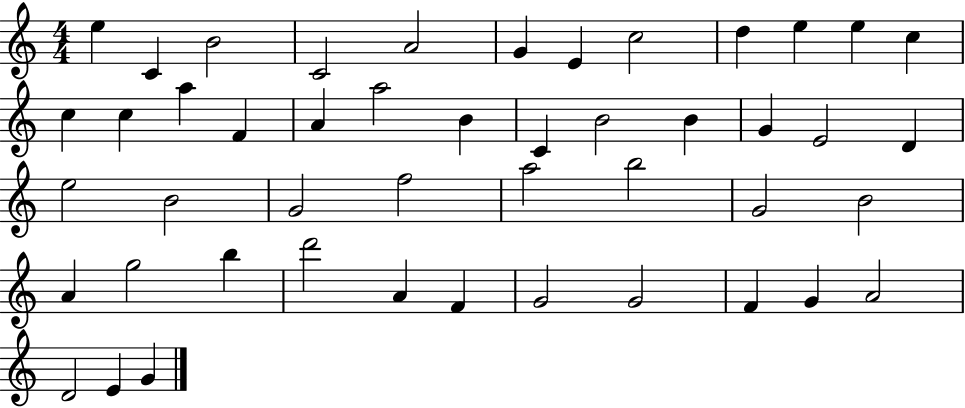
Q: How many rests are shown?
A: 0